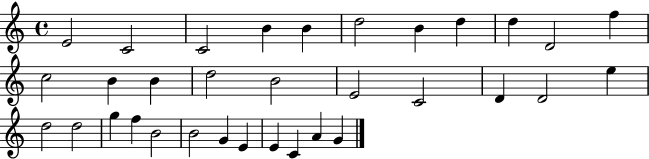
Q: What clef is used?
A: treble